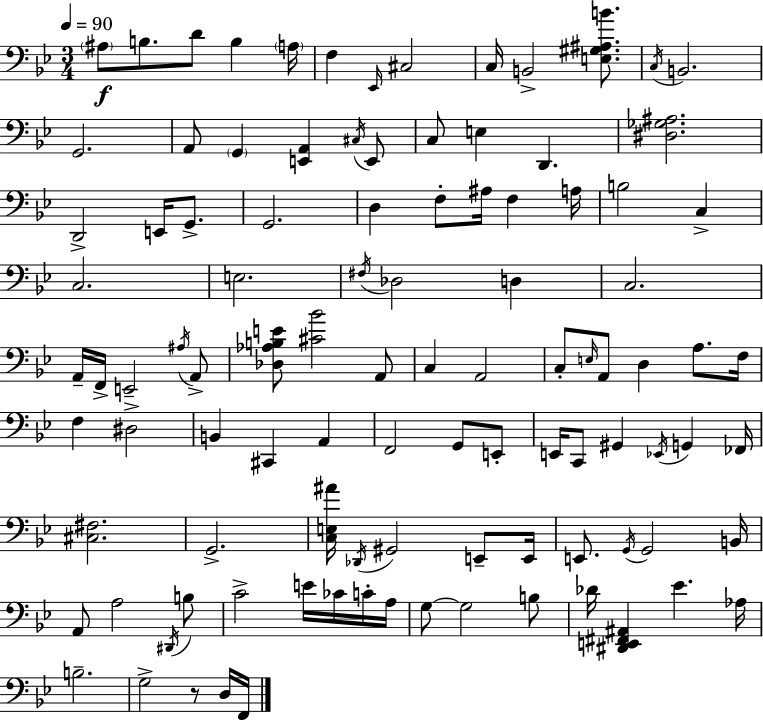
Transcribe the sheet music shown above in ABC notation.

X:1
T:
M:3/4
L:1/8
Q:1/4=90
K:Bb clef=bass
!f!^A, =B,3/2 D =B,2 =A,/2 | F,2 {E,,/2} ^C,4 | C,/2 !accent!=B,,4 [=E,^G,^A,=B]3/2 | {/C,/2} =B,,6 |
G,,6 | A,, G,,2 [=E,,A,,]2 {/^C,/2} =E,, | C, =E,2 D,,3 | [^D,_G,^A,]6 |
!accent!D,,4 =E,,/2 !accent!G,,3/2 | G,,6 | D,2 .F, ^A,/2 F,2 =A,/2 | =B,4 !accent!C,2 |
C,6 | =E,6 | {/^F,/2} _D,4 =D,2 | C,6 |
!tenuto!A,,/2 !accent!F,,/2 !tenuto!=E,,4 {/^A,/2} !accent!=A,, | [_D,_A,=B,=E] [^C_B]4 =A,, | C,2 A,,4 | .C, {=E,/2} A,, D,2 A,3/2 F,/2 |
F,2 !accent!^D,4 | =B,,2 ^C,,2 A,,2 | F,,4 G,, .=E,, | =E,,/2 C,, ^G,,2 {/_E,,/2} =G,,2 _F,,/2 |
[^C,^F,]6 | !accent!G,,6 | [C,=E,^A]/2 {/_D,,/2} ^G,,4 !tenuto!=E,, =E,,/2 | =E,,3/2 {/G,,/2} G,,4 =B,,/2 |
A,, A,4 {/^D,,/2} =B, | !accent!C4 =E/2 _C/2 .=C/2 A,/2 | G,- G,4 =B, | _D/2 [^D,,=E,,^F,,^A,,]2 _E3 _A,/2 |
!tenuto!=B,6 | !accent!G,4 z D,/2 F,,/2 |]